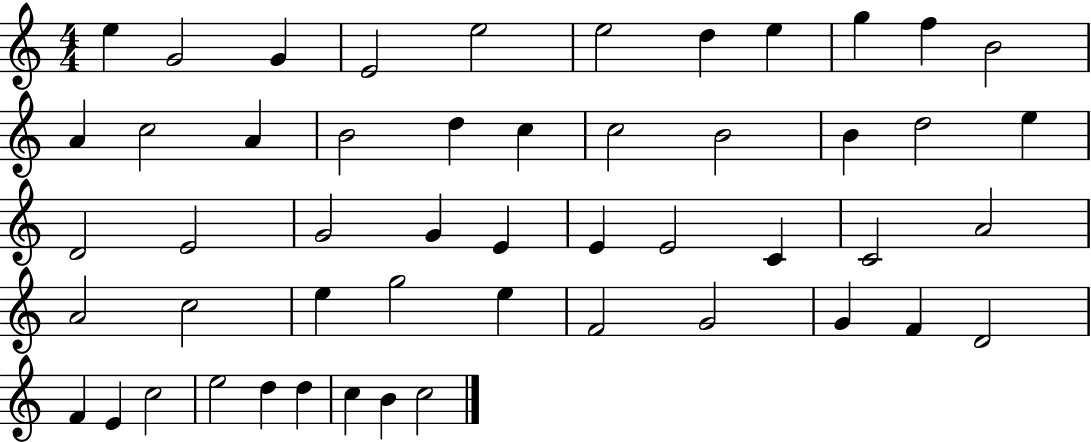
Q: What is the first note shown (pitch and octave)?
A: E5